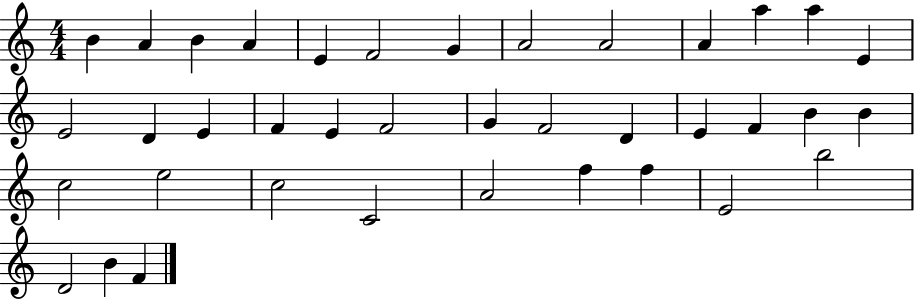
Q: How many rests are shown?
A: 0